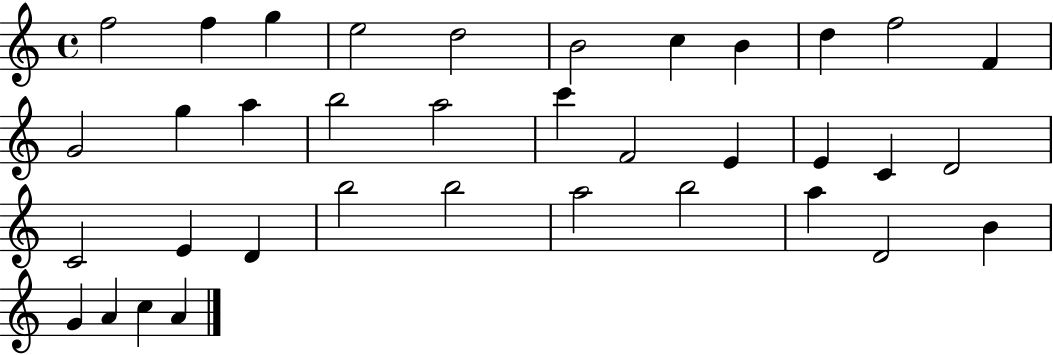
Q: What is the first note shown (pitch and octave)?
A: F5